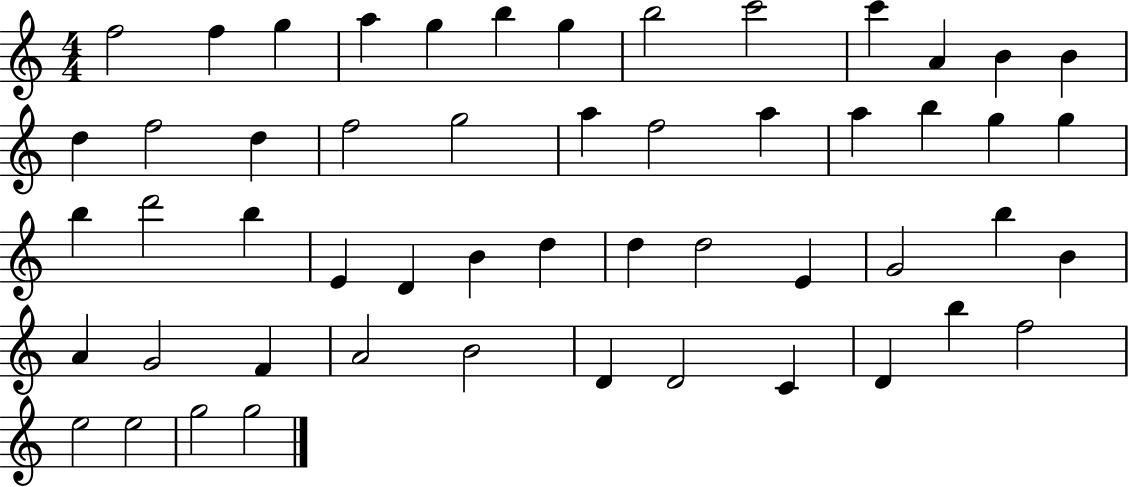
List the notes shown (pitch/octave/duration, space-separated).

F5/h F5/q G5/q A5/q G5/q B5/q G5/q B5/h C6/h C6/q A4/q B4/q B4/q D5/q F5/h D5/q F5/h G5/h A5/q F5/h A5/q A5/q B5/q G5/q G5/q B5/q D6/h B5/q E4/q D4/q B4/q D5/q D5/q D5/h E4/q G4/h B5/q B4/q A4/q G4/h F4/q A4/h B4/h D4/q D4/h C4/q D4/q B5/q F5/h E5/h E5/h G5/h G5/h